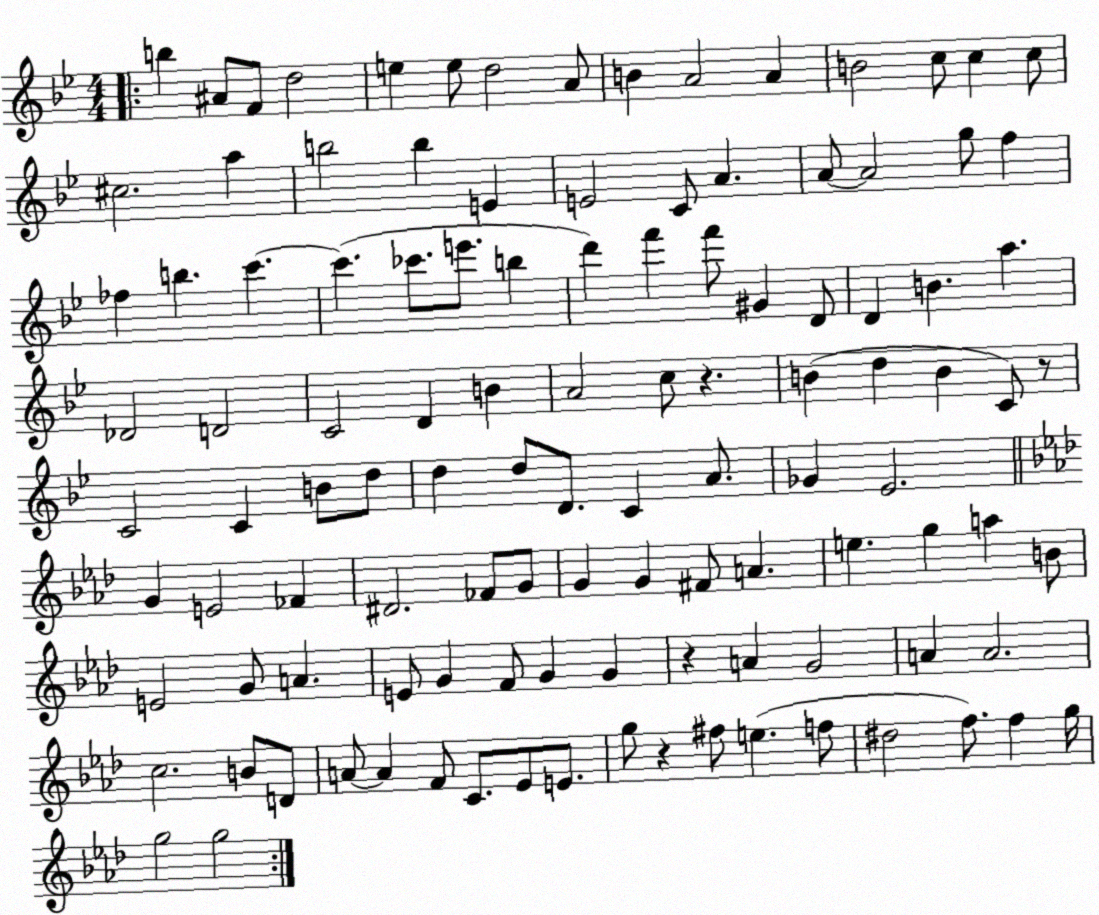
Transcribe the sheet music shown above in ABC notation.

X:1
T:
M:4/4
L:1/8
K:Bb
|: =b2 ^A F d4 | =e2 =e d4 A | =B2 A4 A2 | =B4 c c2 c |
^c6 a2 | =b4 =b2 =E2 | =E4 C A3 | A- A4 g f2 |
_f2 =b3 c'3- | (c'3 _c'3/2 =e'3/2 =b2 | d'2) f'2 f' ^G2 D | D2 =B3 a3 |
_D4 =D4 | C4 D2 =B2 | A4 c z3 | (=B2 d2 =B2 C) z |
C4 C2 =B d | d2 d D3/2 C2 A3/2 | _G2 E6 ||
K:Fm
G2 =E4 _F2 | ^D6 _F G | G2 G2 ^F =A3 | =e3 g2 =a2 =B |
=E4 G =A3 | =E G2 F G2 G2 | z2 =A2 G4 | =A2 =A6 |
c6 =B =D | =A- =A2 F C3/2 E =E3/2 | g z2 ^f (=e3 =f | ^d4 f3/2) f2 g/2 |
g4 g4 :|